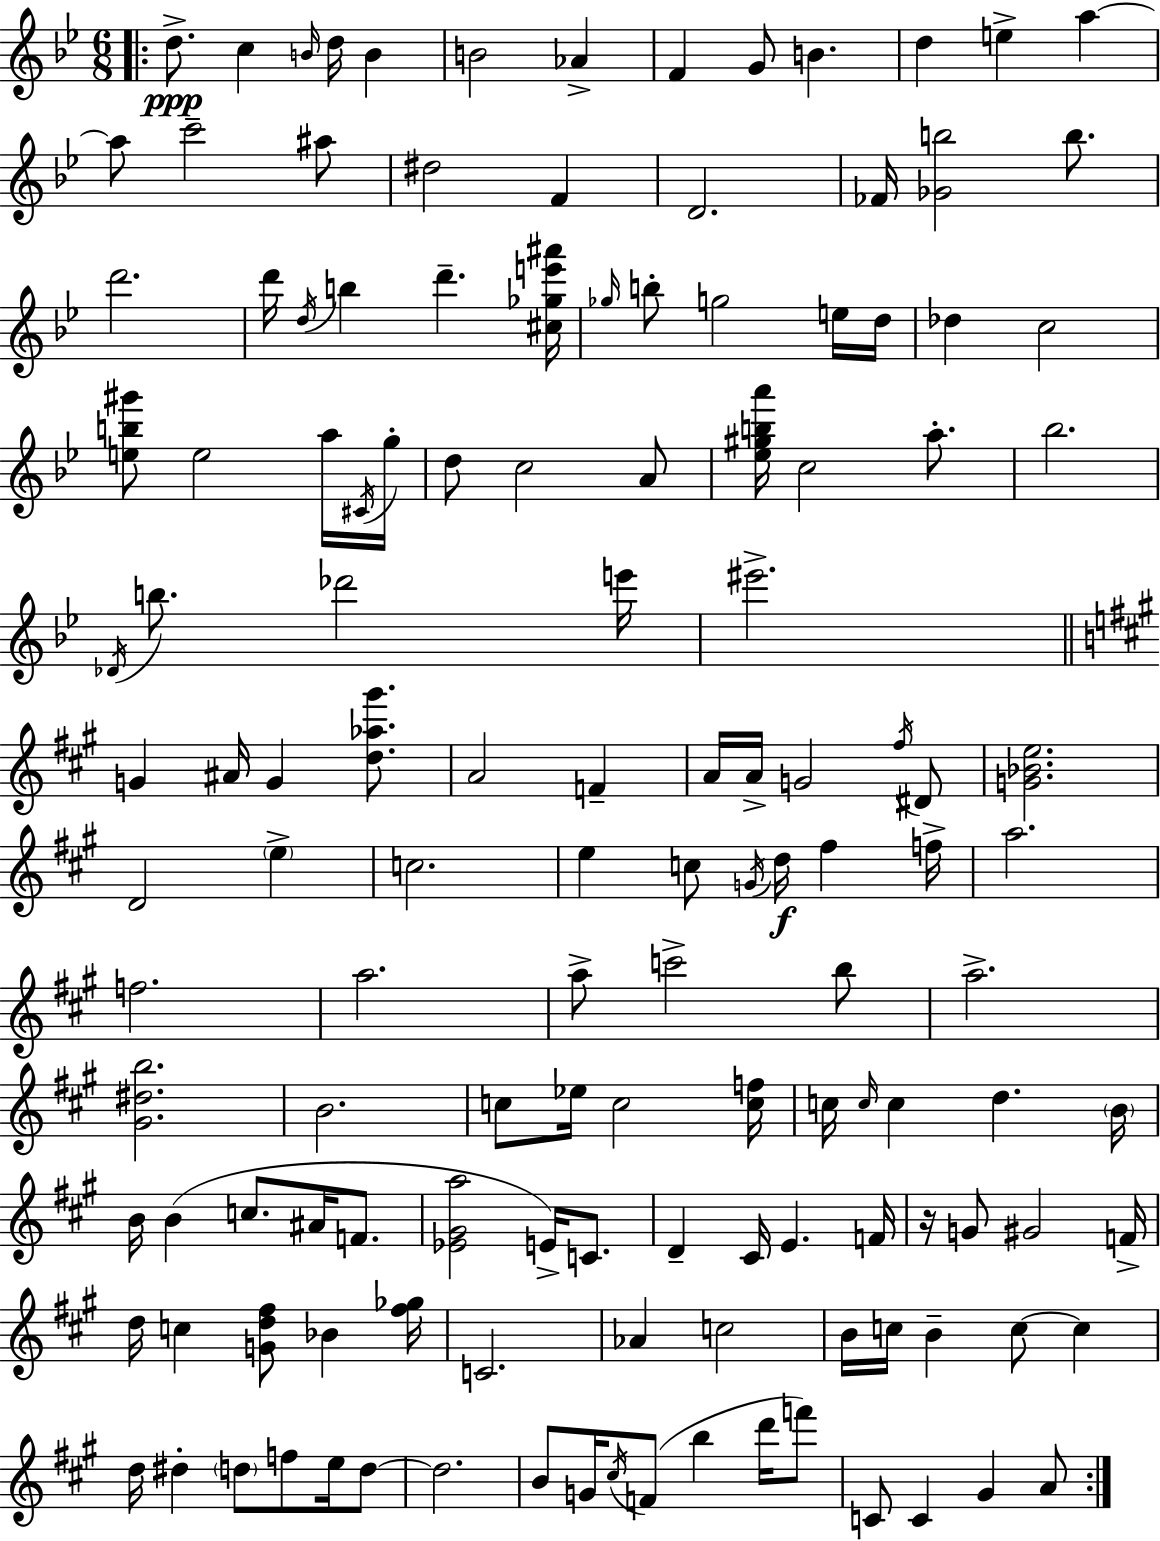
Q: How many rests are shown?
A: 1